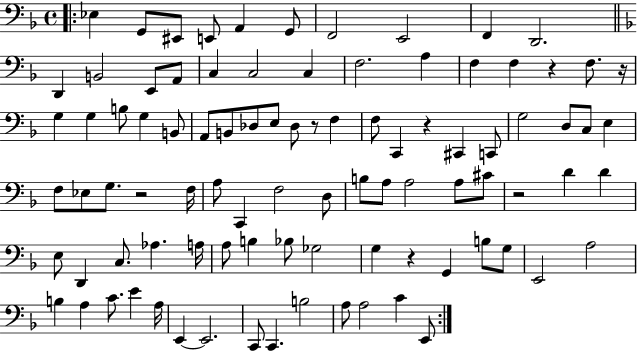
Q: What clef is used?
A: bass